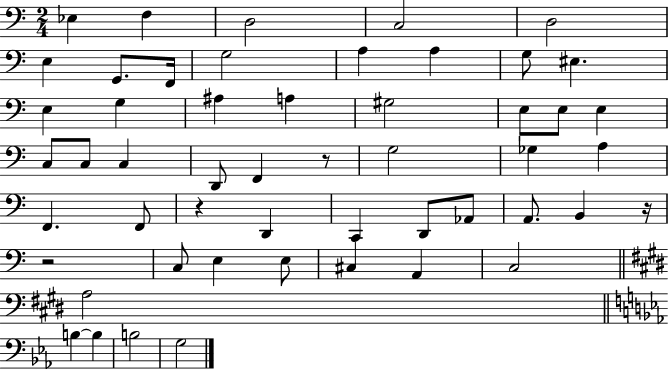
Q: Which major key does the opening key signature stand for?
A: C major